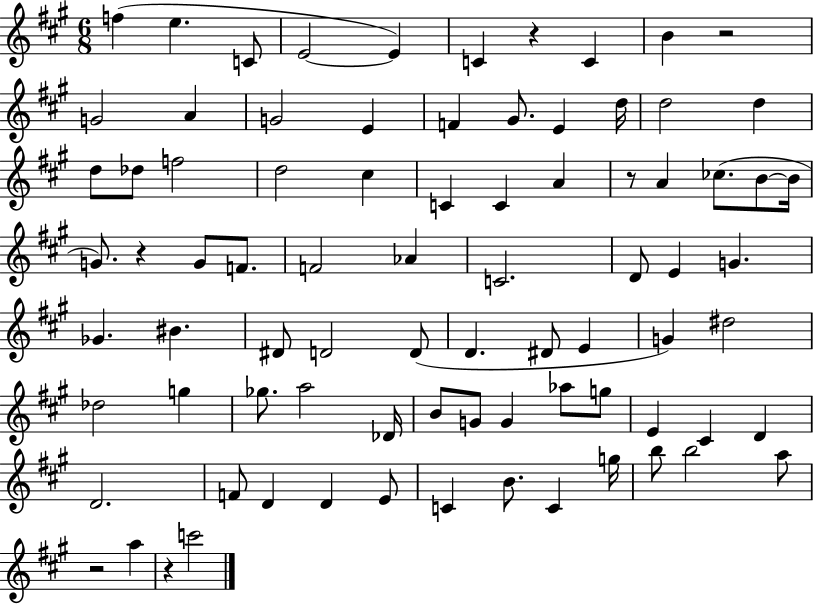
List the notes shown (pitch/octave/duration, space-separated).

F5/q E5/q. C4/e E4/h E4/q C4/q R/q C4/q B4/q R/h G4/h A4/q G4/h E4/q F4/q G#4/e. E4/q D5/s D5/h D5/q D5/e Db5/e F5/h D5/h C#5/q C4/q C4/q A4/q R/e A4/q Cb5/e. B4/e B4/s G4/e. R/q G4/e F4/e. F4/h Ab4/q C4/h. D4/e E4/q G4/q. Gb4/q. B#4/q. D#4/e D4/h D4/e D4/q. D#4/e E4/q G4/q D#5/h Db5/h G5/q Gb5/e. A5/h Db4/s B4/e G4/e G4/q Ab5/e G5/e E4/q C#4/q D4/q D4/h. F4/e D4/q D4/q E4/e C4/q B4/e. C4/q G5/s B5/e B5/h A5/e R/h A5/q R/q C6/h